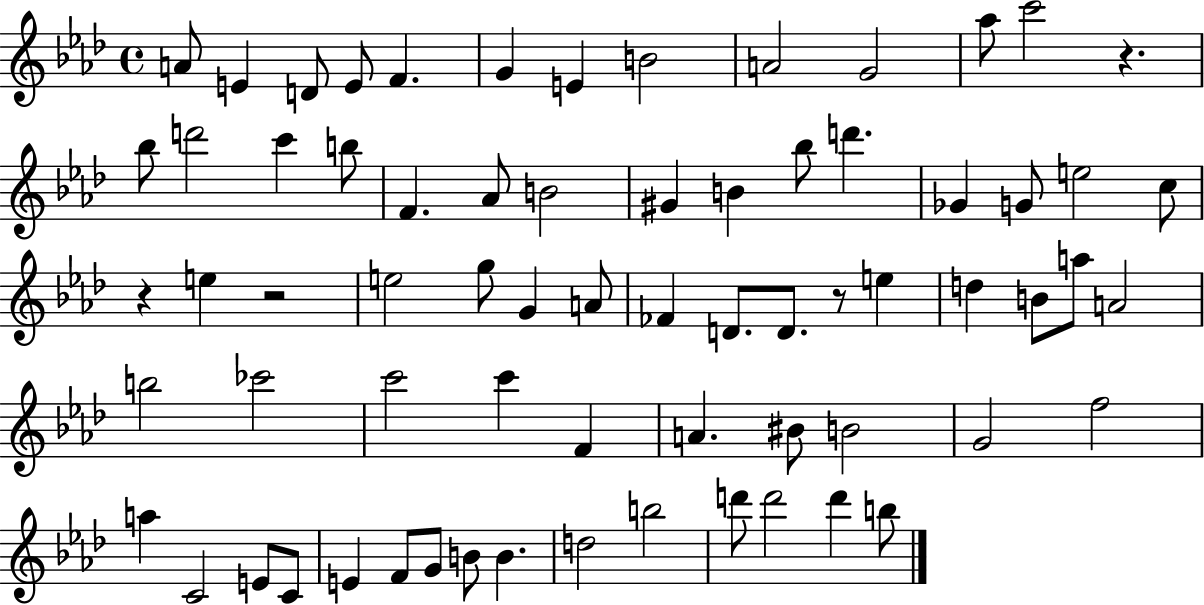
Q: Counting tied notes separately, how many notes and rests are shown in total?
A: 69